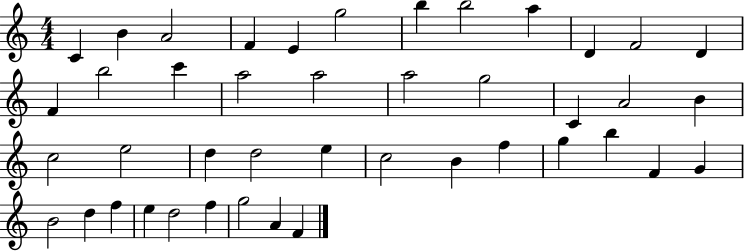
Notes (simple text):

C4/q B4/q A4/h F4/q E4/q G5/h B5/q B5/h A5/q D4/q F4/h D4/q F4/q B5/h C6/q A5/h A5/h A5/h G5/h C4/q A4/h B4/q C5/h E5/h D5/q D5/h E5/q C5/h B4/q F5/q G5/q B5/q F4/q G4/q B4/h D5/q F5/q E5/q D5/h F5/q G5/h A4/q F4/q